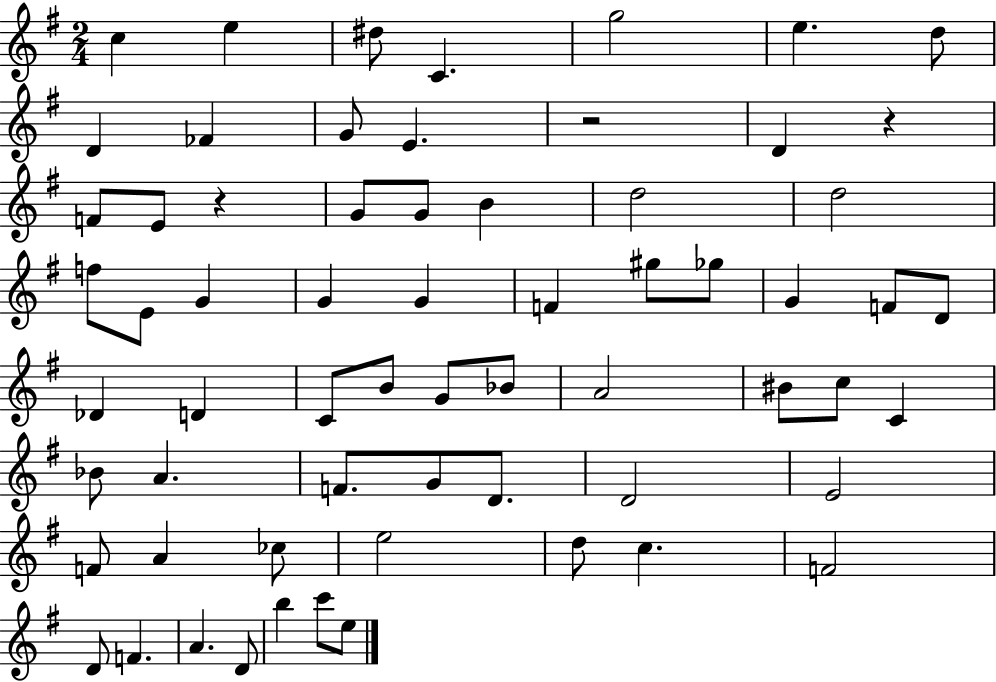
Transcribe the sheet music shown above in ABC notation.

X:1
T:
M:2/4
L:1/8
K:G
c2 e2 | ^d C3 | g4 | e3 d |
D2 _F2 | G E3 | z4 | D2 z2 |
=F E z2 | G G B2 | d4 | d4 |
=f E G2 | G2 G2 | =F2 ^g _g | G2 =F D |
_D2 =D2 | C B G _B | A4 | ^B c C2 |
_B A3 | =F3/2 G D3/2 | D4 | E4 |
=F A2 _c | e4 | d c3 | =F4 |
D =F3 | A3 D | b2 c' e |]